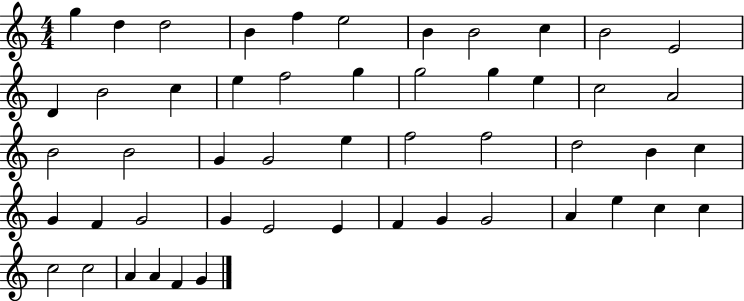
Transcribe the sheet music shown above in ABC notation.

X:1
T:
M:4/4
L:1/8
K:C
g2 d2 d4 | B2 f2 e4 | B2 B4 c2 | B4 E4 |
D2 B4 c2 | e2 f4 g2 | g4 g2 e2 | c4 A4 |
B4 B4 | G2 G4 e2 | f4 f4 | d4 B2 c2 |
G2 F2 G4 | G2 E4 E2 | F2 G2 G4 | A2 e2 c2 c2 |
c4 c4 | A2 A2 F2 G2 |]